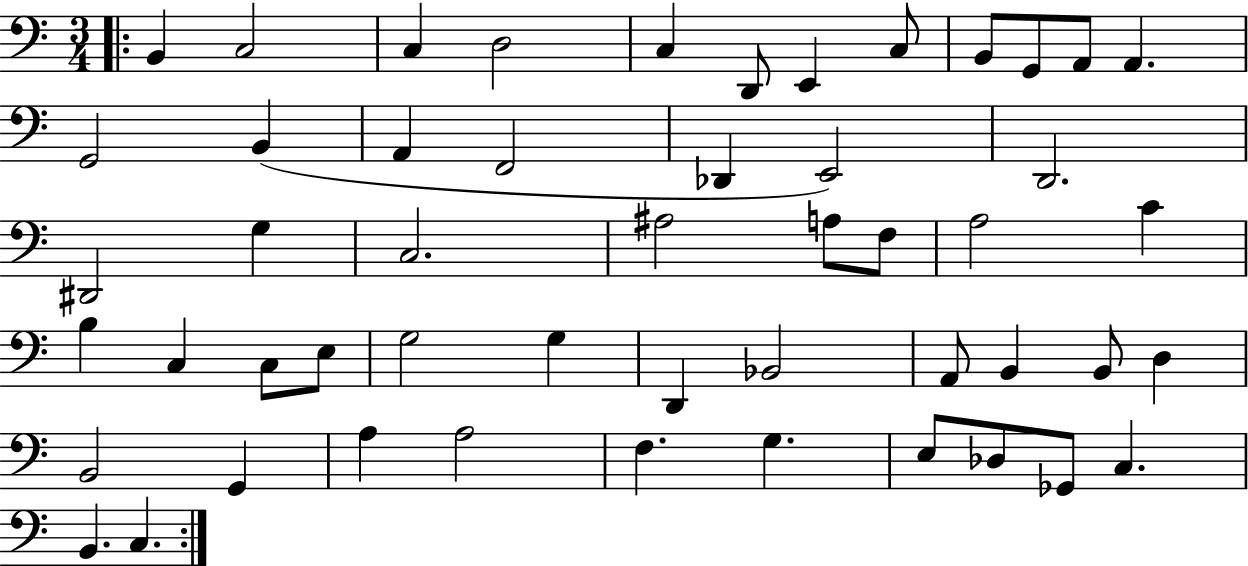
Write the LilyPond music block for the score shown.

{
  \clef bass
  \numericTimeSignature
  \time 3/4
  \key c \major
  \repeat volta 2 { \bar ".|:" b,4 c2 | c4 d2 | c4 d,8 e,4 c8 | b,8 g,8 a,8 a,4. | \break g,2 b,4( | a,4 f,2 | des,4 e,2) | d,2. | \break dis,2 g4 | c2. | ais2 a8 f8 | a2 c'4 | \break b4 c4 c8 e8 | g2 g4 | d,4 bes,2 | a,8 b,4 b,8 d4 | \break b,2 g,4 | a4 a2 | f4. g4. | e8 des8 ges,8 c4. | \break b,4. c4. | }
}